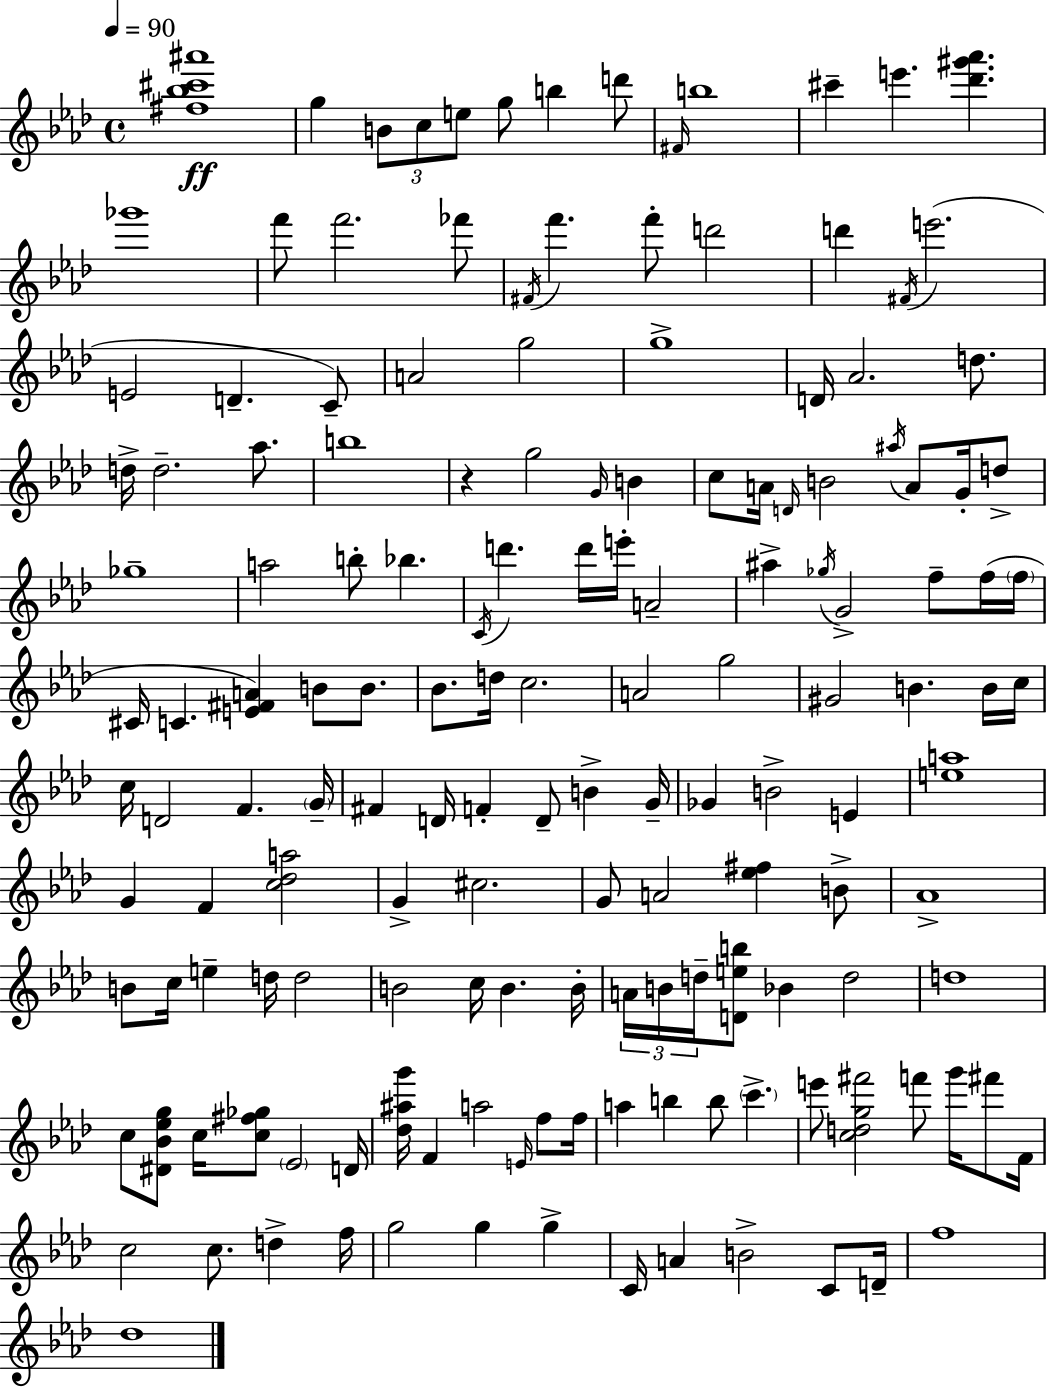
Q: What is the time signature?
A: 4/4